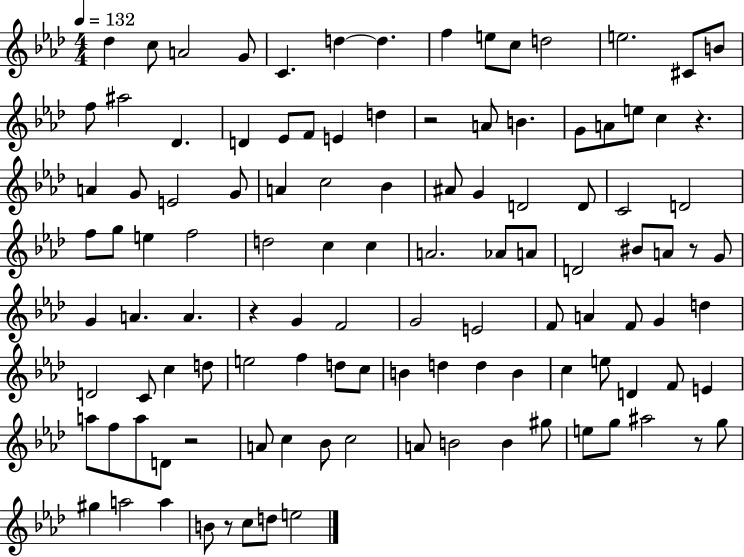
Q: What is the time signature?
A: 4/4